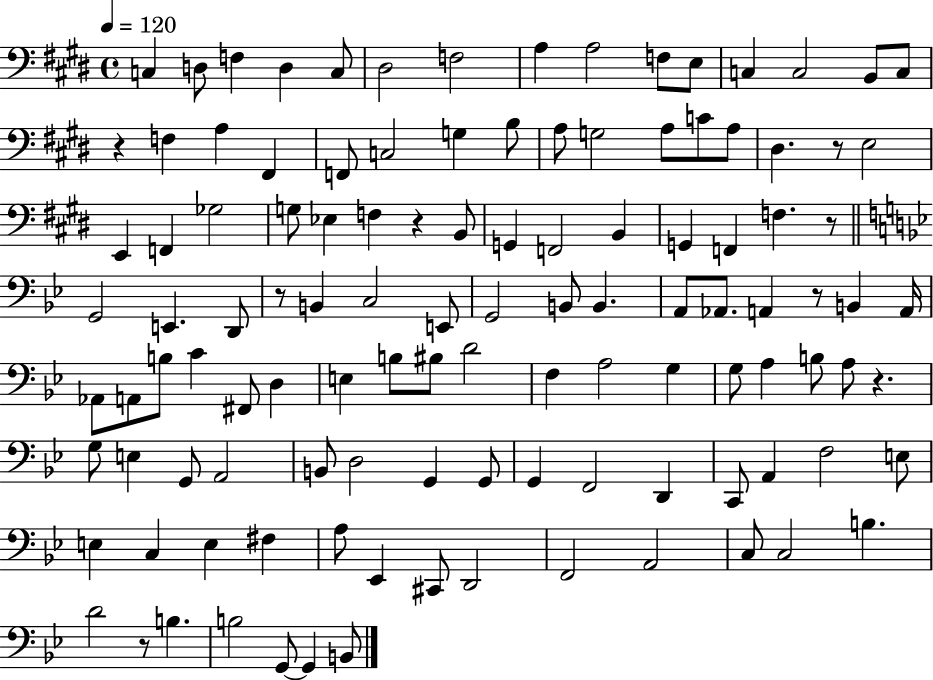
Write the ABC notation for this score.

X:1
T:
M:C
L:1/8
Q:1/4=120
K:E clef=bass
=C,2 =D, =F,2 =D,2 =C, | D,4 =F,4 | A,2 A,4 =F, E, | =C,2 =C,4 B,, =C, |
z2 =F,2 A,2 ^F,,2 | =F,, =C,4 =G,2 B, | A, =G,4 A, =C A, | D,3 z E,4 |
E,,2 =F,,2 _G,4 | =G, _E,2 =F,2 z2 B,, | =G,,2 =F,,4 B,,2 | =G,,2 =F,,2 =F,3 z ||
K:Gm clef=bass
G,,4 =E,,3 D,, | z =B,,2 C,4 =E,, | G,,4 =B,, =B,,3 | A,, _A,,3/2 =A,,2 z =B,,2 =A,,/2 |
_A,, =A,, =B, C2 ^F,, D,2 | =E,2 =B, ^B, D4 | F,2 A,4 G,2 | G, A,2 =B, A, z3 |
G, =E,2 G,, A,,4 | =B,, D,4 G,,2 G,, | G,,2 F,,4 D,,2 | C,, A,,2 F,4 =E, |
=E,2 C,2 =E,2 ^F,2 | A, E,,2 ^C,, D,,4 | F,,4 A,,4 | C, C,4 =B,3 |
D4 z =B,3 | =B,4 G,,- G,,2 =B,, |]